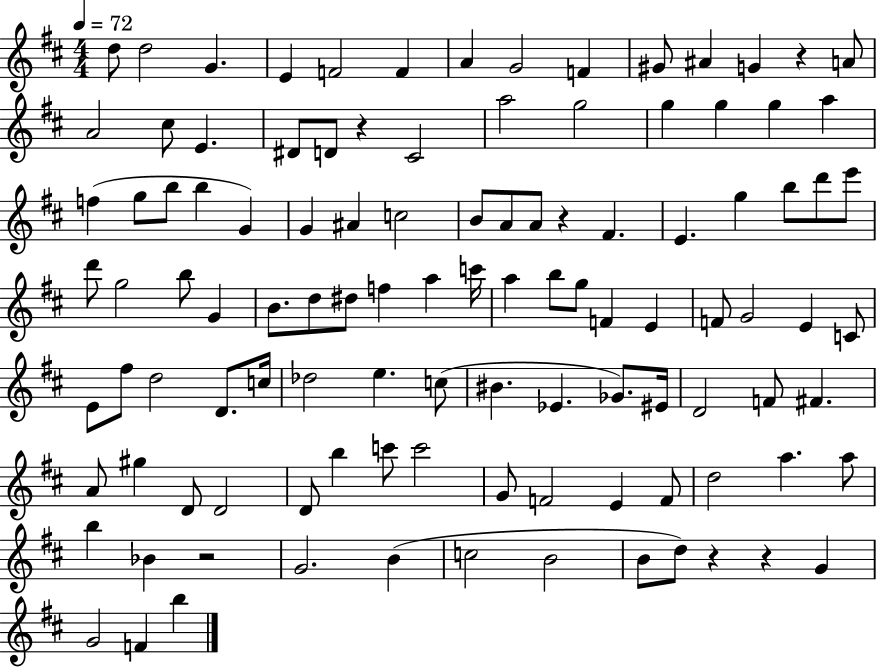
D5/e D5/h G4/q. E4/q F4/h F4/q A4/q G4/h F4/q G#4/e A#4/q G4/q R/q A4/e A4/h C#5/e E4/q. D#4/e D4/e R/q C#4/h A5/h G5/h G5/q G5/q G5/q A5/q F5/q G5/e B5/e B5/q G4/q G4/q A#4/q C5/h B4/e A4/e A4/e R/q F#4/q. E4/q. G5/q B5/e D6/e E6/e D6/e G5/h B5/e G4/q B4/e. D5/e D#5/e F5/q A5/q C6/s A5/q B5/e G5/e F4/q E4/q F4/e G4/h E4/q C4/e E4/e F#5/e D5/h D4/e. C5/s Db5/h E5/q. C5/e B#4/q. Eb4/q. Gb4/e. E#4/s D4/h F4/e F#4/q. A4/e G#5/q D4/e D4/h D4/e B5/q C6/e C6/h G4/e F4/h E4/q F4/e D5/h A5/q. A5/e B5/q Bb4/q R/h G4/h. B4/q C5/h B4/h B4/e D5/e R/q R/q G4/q G4/h F4/q B5/q